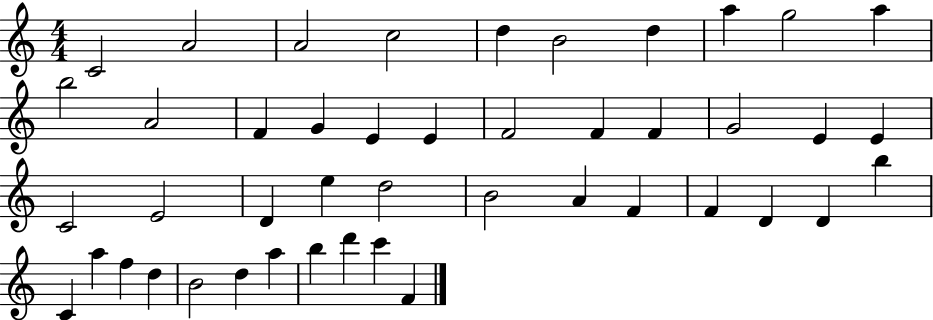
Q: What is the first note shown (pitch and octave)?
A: C4